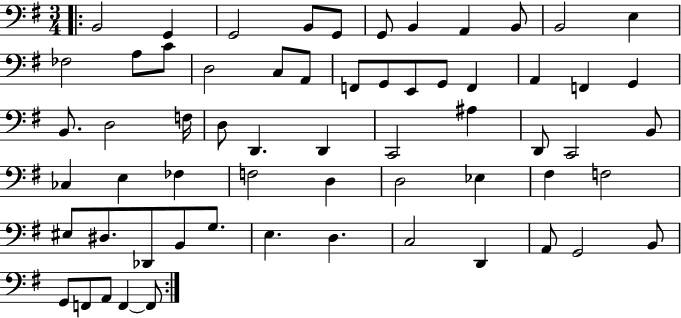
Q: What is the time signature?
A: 3/4